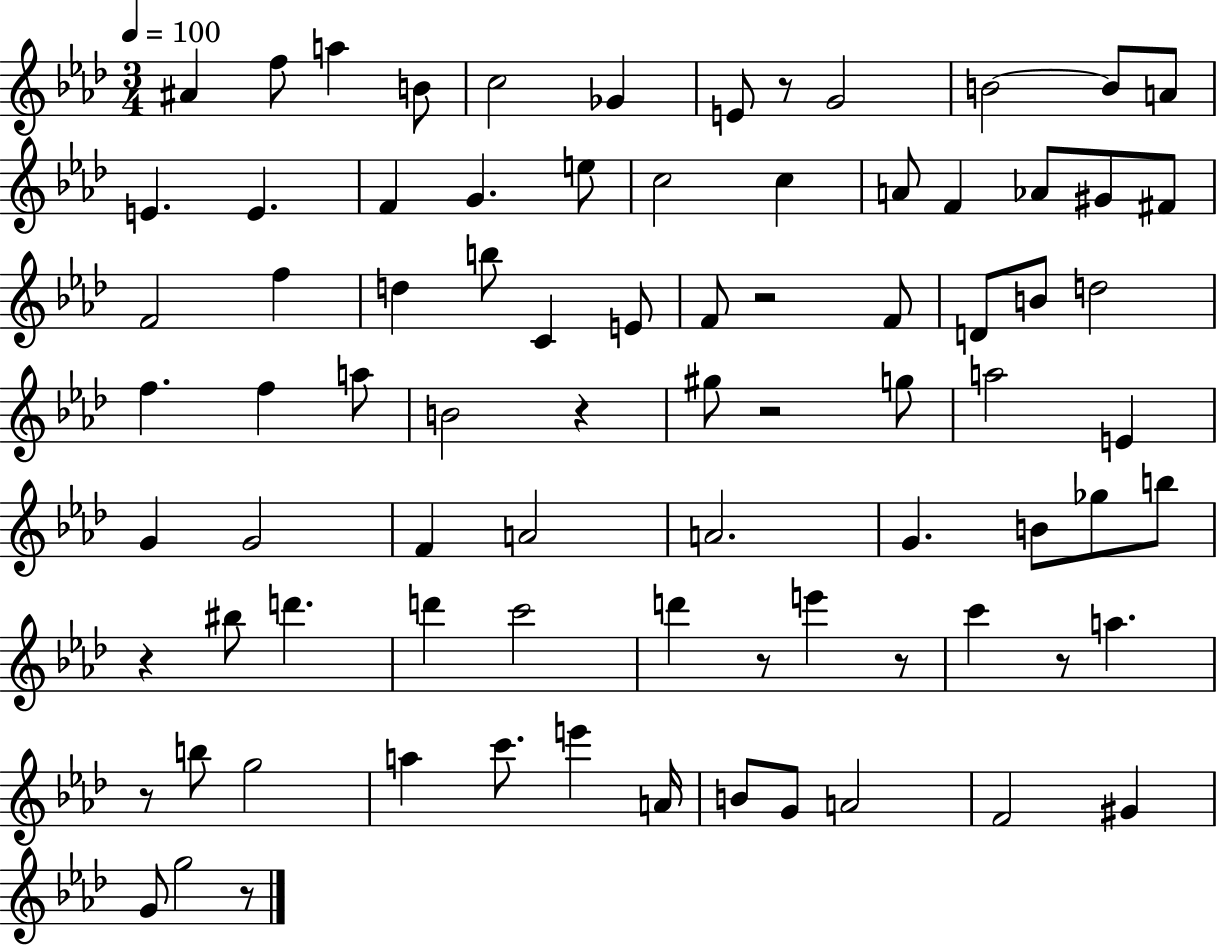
X:1
T:
M:3/4
L:1/8
Q:1/4=100
K:Ab
^A2 f =a2 =B | c4 _G2 | =E z G4 | =B4- =B =A |
=E3 =E3 | F2 G3 =e | c4 c2 | =A F2 _A ^G ^F |
F4 f2 | =d2 =b C2 =E | F z4 F | =D =B =d4 |
f3 f2 =a | =B4 z2 | ^g z4 =g | =a4 =E2 |
G2 G4 | F2 =A4 | =A6 | G3 =B _g =b |
z2 ^b =d'3 | =d'2 c'4 | =d'2 z =e'2 z | c'2 z =a3 |
z =b g4 | =a2 c'3/2 =e'2 =A/2 | =B G =A4 | F4 ^G2 |
G g4 z |]